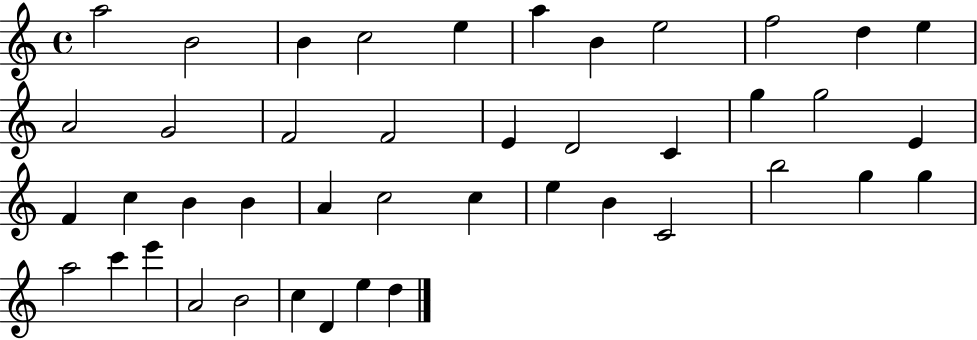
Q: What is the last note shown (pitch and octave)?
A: D5